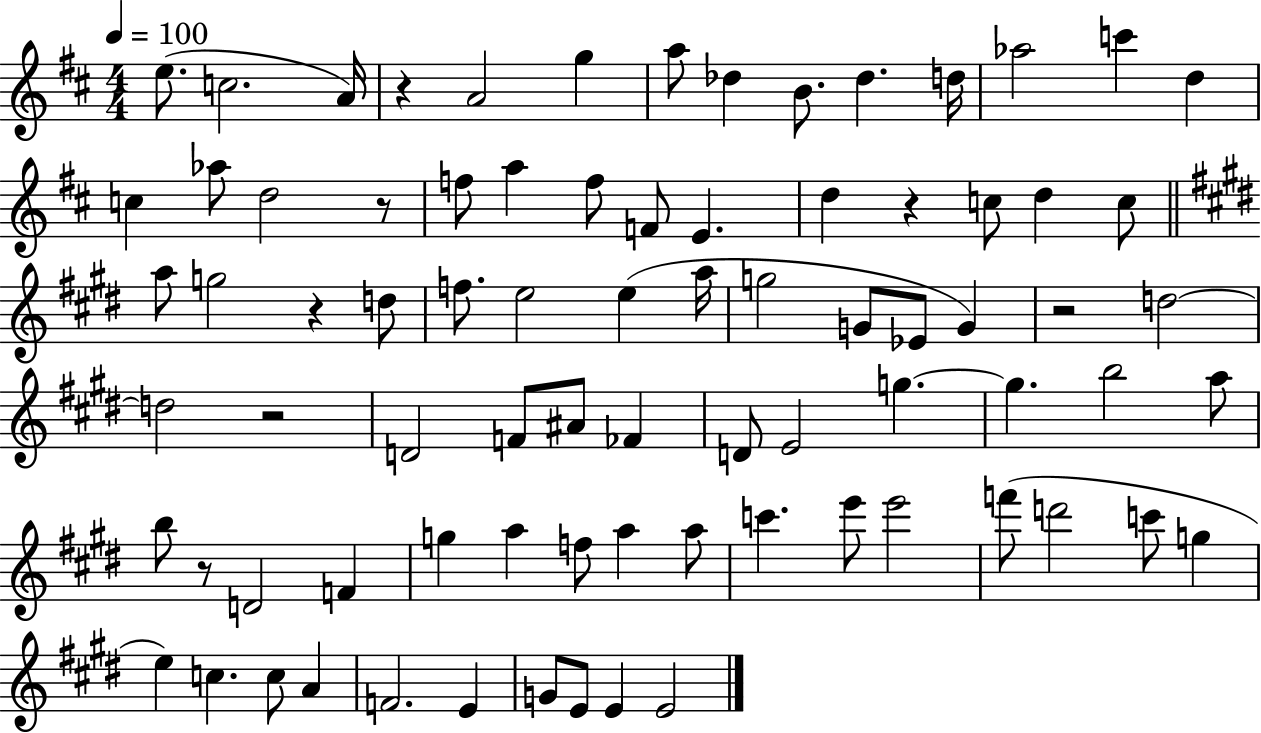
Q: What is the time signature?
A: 4/4